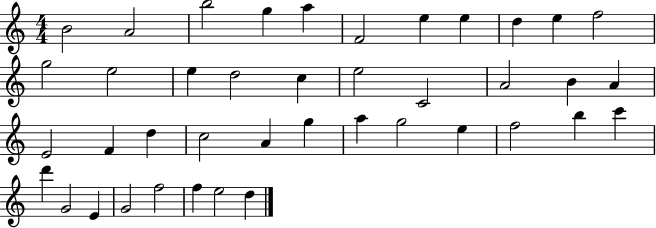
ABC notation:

X:1
T:
M:4/4
L:1/8
K:C
B4 A4 | b4 g2 a2 | F4 e2 e2 | d2 e2 f4 |
g4 e4 | e2 d4 c2 | e4 C4 | A4 B2 A2 |
E4 F2 d2 | c4 A2 g2 | a2 g4 e2 | f4 b2 c'2 |
d'2 G4 E2 | G4 f4 | f2 e4 d2 |]